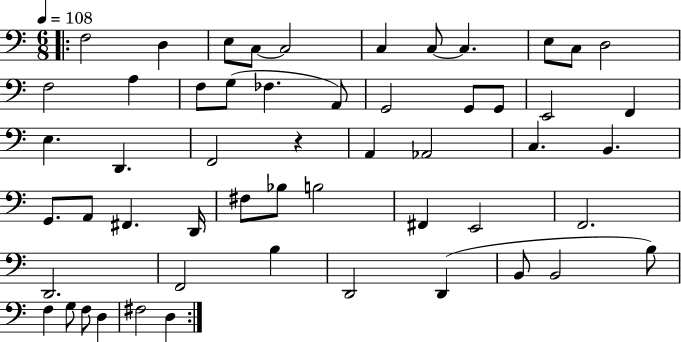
X:1
T:
M:6/8
L:1/8
Q:1/4=108
K:C clef=bass
|: F,4 D,2 | E, C,- C,4 | C,2 C,- C,3 | E, C, D,4 |
F,4 A,2 | F, (G, _F,3 A,,) | G,,4 G,, G,, | E,,4 F,,2 |
E,3 D,,3 | F,,4 z2 | A,,2 _A,,4 | C,3 B,,3 |
G,,3/2 A,, ^F,,3 D,,/2 | ^F, _B, =B,4 | ^F,,2 E,,4 | F,,6 |
D,,6 | F,,4 B,2 | D,,4 (D,,2 | B,, B,,4 B,) |
F,2 G, F, D,2 | ^F,4 D,2 :|